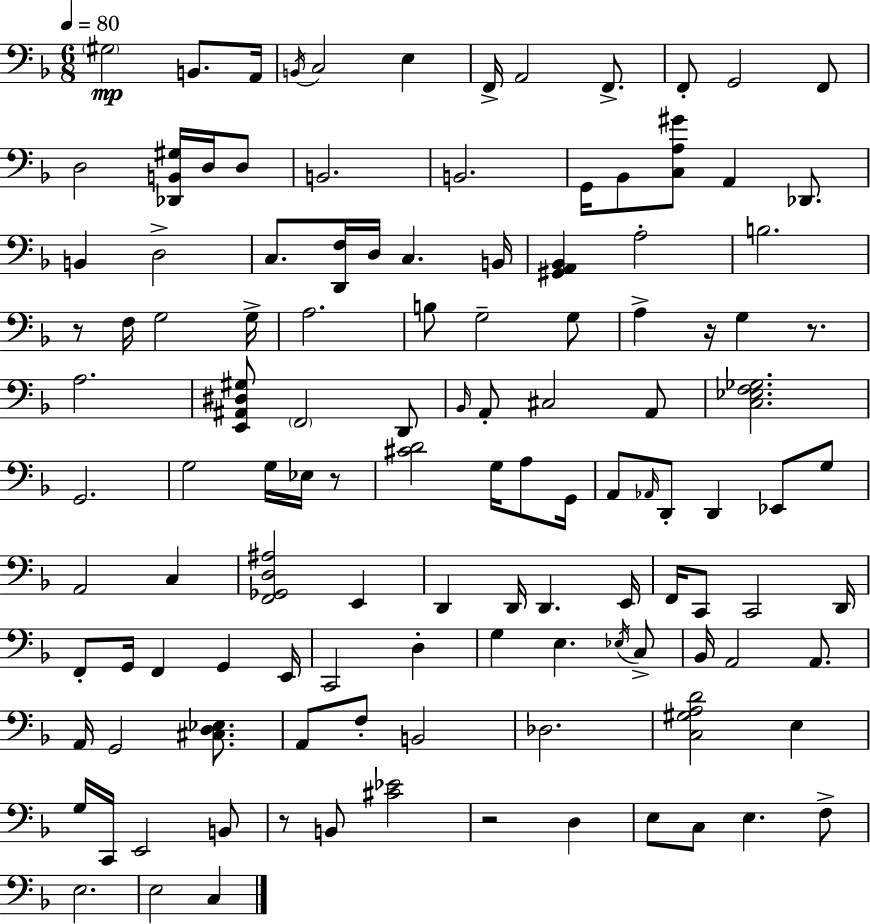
{
  \clef bass
  \numericTimeSignature
  \time 6/8
  \key d \minor
  \tempo 4 = 80
  \parenthesize gis2\mp b,8. a,16 | \acciaccatura { b,16 } c2 e4 | f,16-> a,2 f,8.-> | f,8-. g,2 f,8 | \break d2 <des, b, gis>16 d16 d8 | b,2. | b,2. | g,16 bes,8 <c a gis'>8 a,4 des,8. | \break b,4 d2-> | c8. <d, f>16 d16 c4. b,16 | <gis, a, bes,>4 a2-. | b2. | \break r8 f16 g2 g16-> | a2. | b8 g2-- g8 | a4-> r16 g4 r8. | \break a2. | <e, ais, dis gis>8 \parenthesize f,2 d,8 | \grace { bes,16 } a,8-. cis2 a,8 | <c ees f ges>2. | \break g,2. | g2 g16 ees16 r8 | <cis' d'>2 g16 a8 g,16 | a,8 \grace { aes,16 } d,8-. d,4 ees,8 g8 | \break a,2 c4 | <f, ges, d ais>2 e,4 | d,4 d,16 d,4. e,16 | f,16 c,8 c,2 d,16 | \break f,8-. g,16 f,4 g,4 e,16 | c,2 d4-. | g4 e4. \acciaccatura { ees16 } c8-> | bes,16 a,2 a,8. | \break a,16 g,2 <cis d ees>8. | a,8 f8-. b,2 | des2. | <c gis a d'>2 e4 | \break g16 c,16 e,2 b,8 | r8 b,8 <cis' ees'>2 | r2 d4 | e8 c8 e4. f8-> | \break e2. | e2 c4 | \bar "|."
}